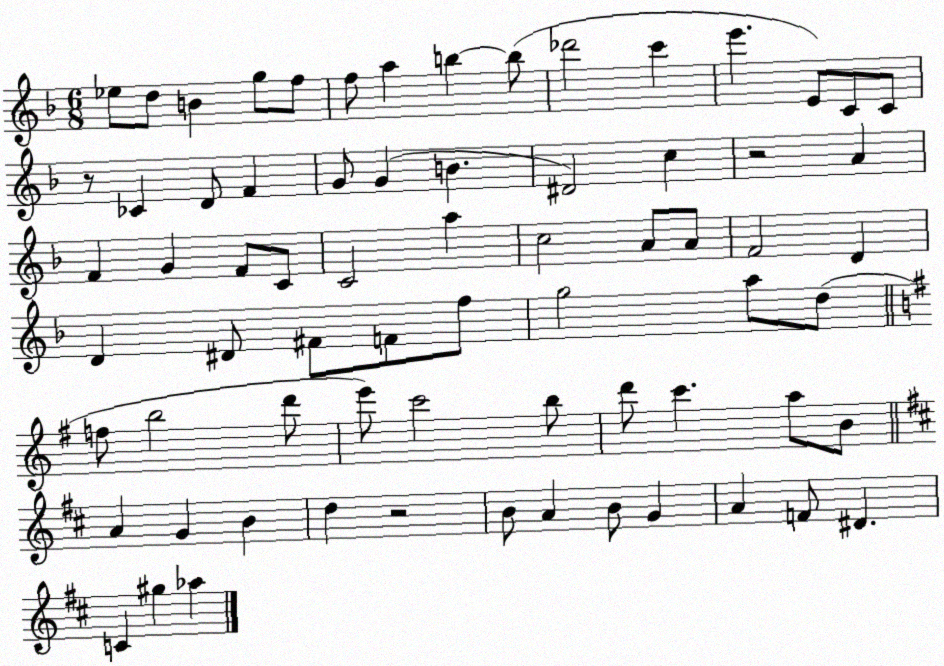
X:1
T:
M:6/8
L:1/8
K:F
_e d =B2 g f | f a2 =b2- (=b | _d'4 c'2 | e'3 E) C C |
z _C2 D F2 | G (G2 =B3 | ^D4) c2 | z4 A2 |
F2 G2 F C | C4 a2 | c4 A A | F4 D2 |
D2 ^D ^F =F =f | g4 a (d ||
K:G
=f b4 d' | e') c'4 b | d' c'3 a B ||
K:D
A2 G2 B2 | d2 z4 | B A2 B G2 | A2 =F ^D3 |
=C2 ^g2 _a2 |]